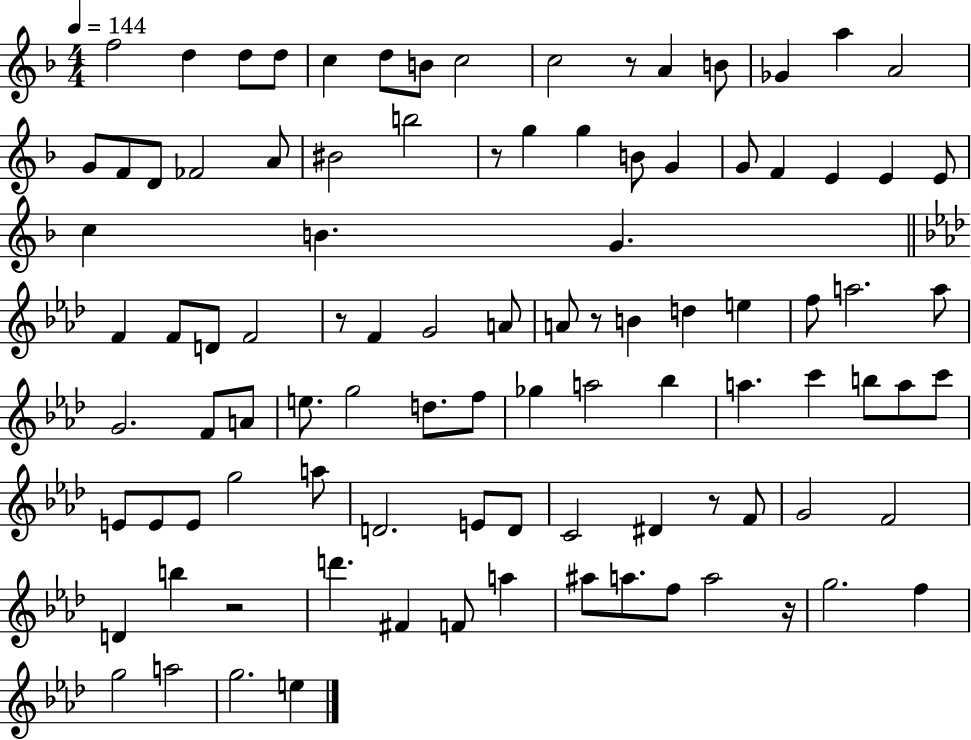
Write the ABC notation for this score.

X:1
T:
M:4/4
L:1/8
Q:1/4=144
K:F
f4 d2 d d | c2 d =B c4 | c4 z A2 =B | _G2 a2 A4 |
G F D _F4 A | ^B4 =b4 | z g2 g2 =B G2 | G F2 E2 E2 E |
c2 =B3 G3 ||
K:Ab
F2 F =D F4 | z F2 G4 =A | =A z =B2 =d2 =e2 | f =a6 =a |
G6 F =A | =e3/2 g4 =d3/2 f | _g2 =a4 b2 | =a3 c'2 =b =a c' |
=E =E =E g4 =a | =D6 =E =D | C4 ^D2 z F | G4 F4 |
=D2 =b2 z4 | =d'3 ^F2 =F =a2 | ^a =a3/2 f =a4 z/2 | g6 f2 |
g4 =a4 | g6 =e2 |]